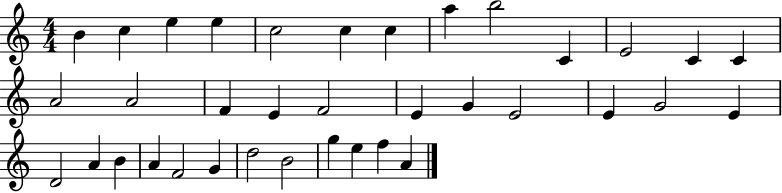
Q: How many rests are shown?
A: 0